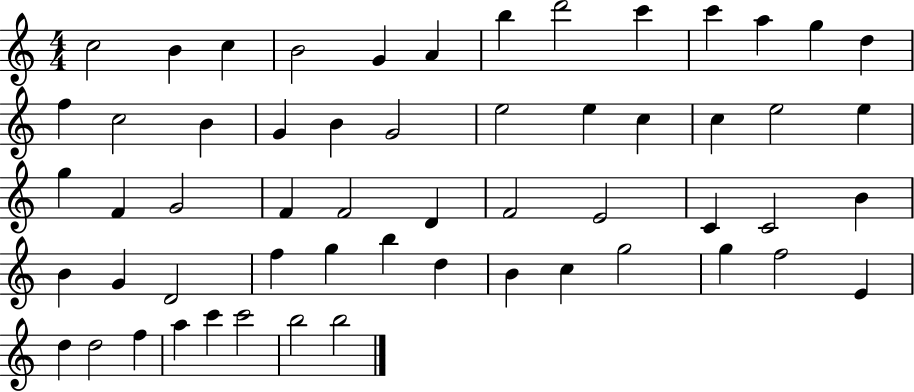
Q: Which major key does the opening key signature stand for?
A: C major